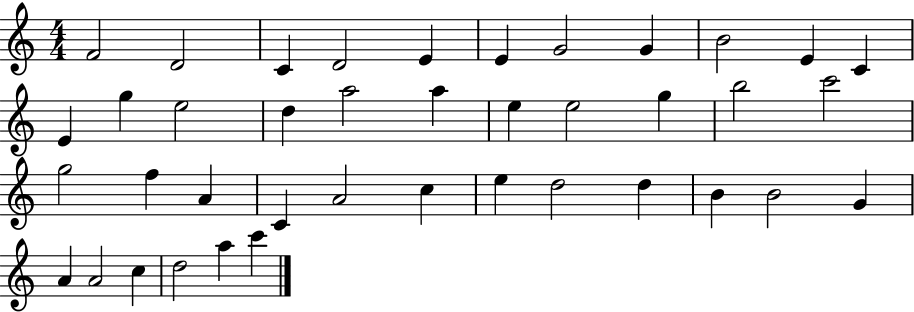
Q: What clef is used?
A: treble